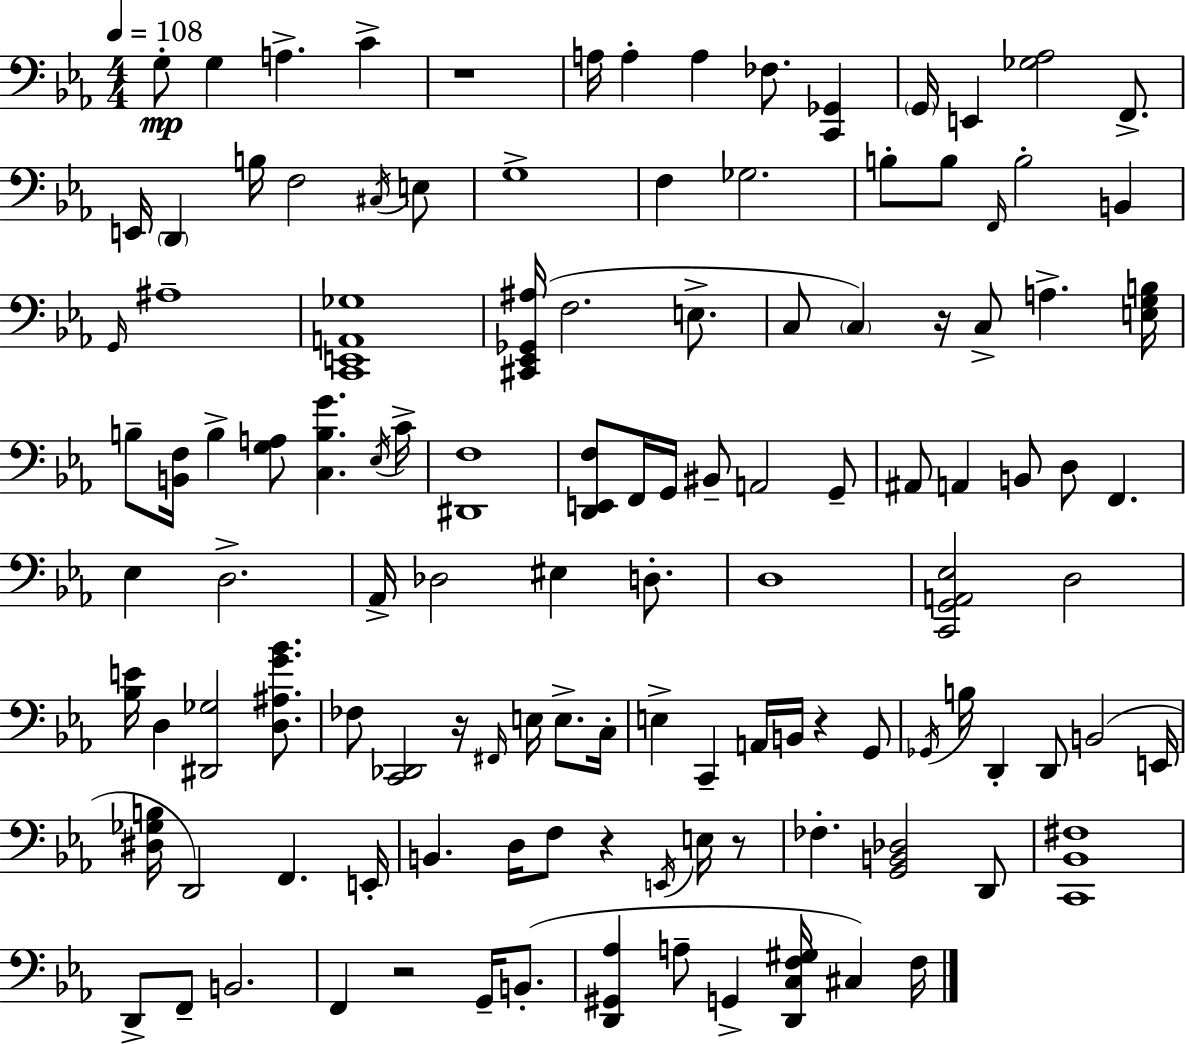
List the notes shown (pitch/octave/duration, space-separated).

G3/e G3/q A3/q. C4/q R/w A3/s A3/q A3/q Fb3/e. [C2,Gb2]/q G2/s E2/q [Gb3,Ab3]/h F2/e. E2/s D2/q B3/s F3/h {C#3/s} E3/e G3/w F3/q Gb3/h. B3/e B3/e {F2/s} B3/h B2/q {G2/s} A#3/w [C2,E2,A2,Gb3]/w [C#2,Eb2,Gb2,A#3]/s F3/h. E3/e. C3/e C3/q R/s C3/e A3/q. [E3,G3,B3]/s B3/e [B2,F3]/s B3/q [G3,A3]/e [C3,B3,G4]/q. {Eb3/s} C4/s [D#2,F3]/w [D2,E2,F3]/e F2/s G2/s B#2/e A2/h G2/e A#2/e A2/q B2/e D3/e F2/q. Eb3/q D3/h. Ab2/s Db3/h E#3/q D3/e. D3/w [C2,G2,A2,Eb3]/h D3/h [Bb3,E4]/s D3/q [D#2,Gb3]/h [D3,A#3,G4,Bb4]/e. Fb3/e [C2,Db2]/h R/s {F#2/s} E3/s E3/e. C3/s E3/q C2/q A2/s B2/s R/q G2/e {Gb2/s} B3/s D2/q D2/e B2/h E2/s [D#3,Gb3,B3]/s D2/h F2/q. E2/s B2/q. D3/s F3/e R/q {E2/s} E3/s R/e Fb3/q. [G2,B2,Db3]/h D2/e [C2,Bb2,F#3]/w D2/e F2/e B2/h. F2/q R/h G2/s B2/e. [D2,G#2,Ab3]/q A3/e G2/q [D2,C3,F3,G#3]/s C#3/q F3/s